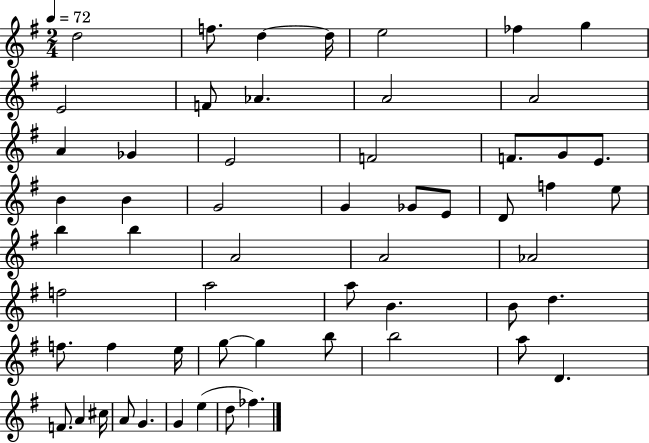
X:1
T:
M:2/4
L:1/8
Q:1/4=72
K:G
d4 | =f3/2 d2- d/2 | e4 | _f2 g2 |
E4 | =F _A3 | A4 | A4 |
A2 _G2 | E4 | =F4 | =F3/2 G E3/2 |
B2 B2 | G4 | G2 _G E | D =f2 e |
b2 b2 | A4 | A4 | _A4 |
=f4 | a4 | a B3 | B d3 |
=f3/2 =f2 e/2 | g- g2 b | b4 | a D3 |
=F3/2 A2 ^c/2 | A G3 | G2 (e2 | d _f3) |]